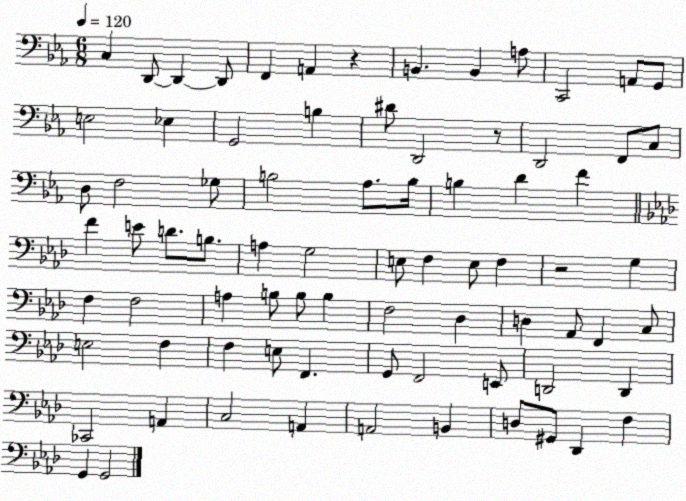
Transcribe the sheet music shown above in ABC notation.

X:1
T:
M:6/8
L:1/8
Q:1/4=120
K:Eb clef=bass
C,2 D,,- D,,2- D,, | F,,2 =A,,2 z2 | =B,,3 =B,,2 =A, | C,,4 =A,, G,, |
=E,4 _E,2 | G,,4 =B,2 | ^D =D,,4 z | D,,4 F,, C, |
D, F,4 _G, | =B,4 A,3/2 =B,/2 | =B,2 D2 F2 ||
K:Ab clef=bass
F2 =E =D3/2 =B,3/2 | =A,2 G,4 | =E, F,2 =E, F,2 | z4 G,2 |
F,2 F,4 | =A,2 =B, =B, =B,2 | F,4 D,2 | =D,2 A,, F,,2 C, |
=E,4 F,2 | F,2 =E, F,,3 | G,, F,,4 =E,, | =D,,4 =D,,2 |
_C,,4 =A,,2 | C,4 =A,,2 | =A,,4 =B,,2 | =D, ^G,, _D,,2 F,2 |
G,,2 G,,4 |]